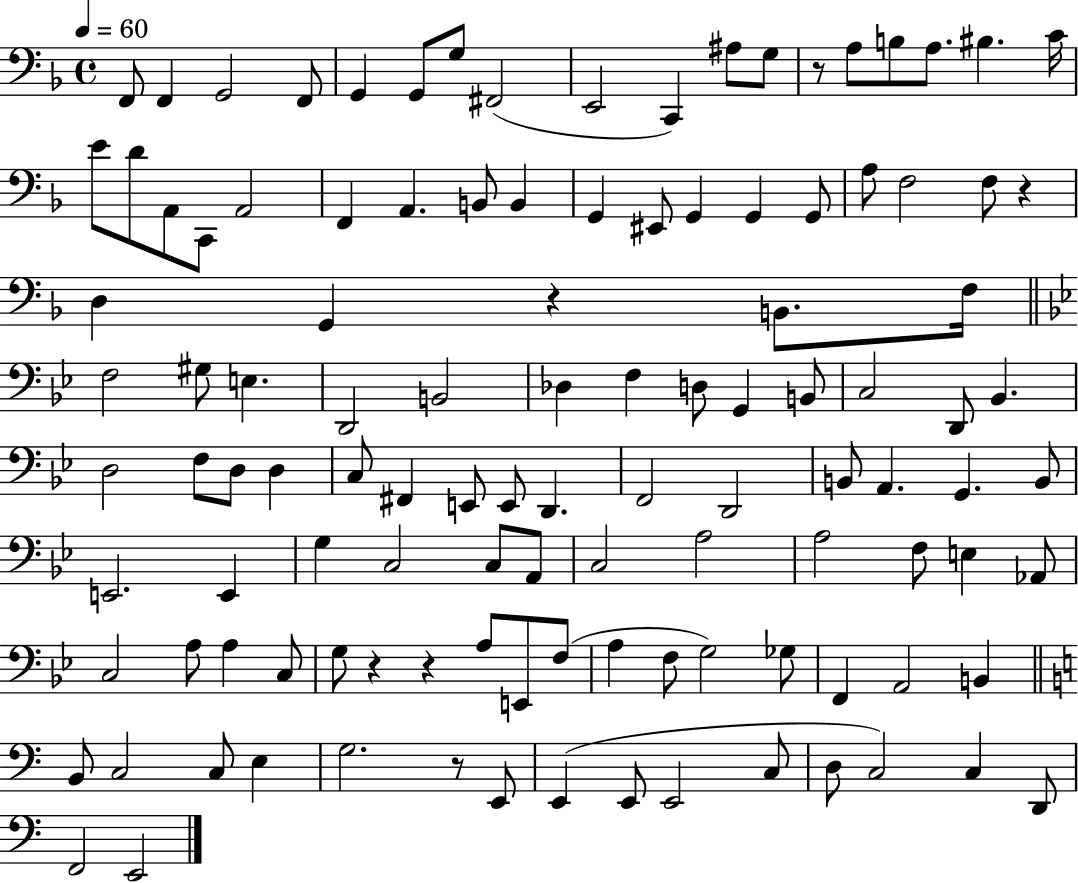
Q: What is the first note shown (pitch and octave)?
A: F2